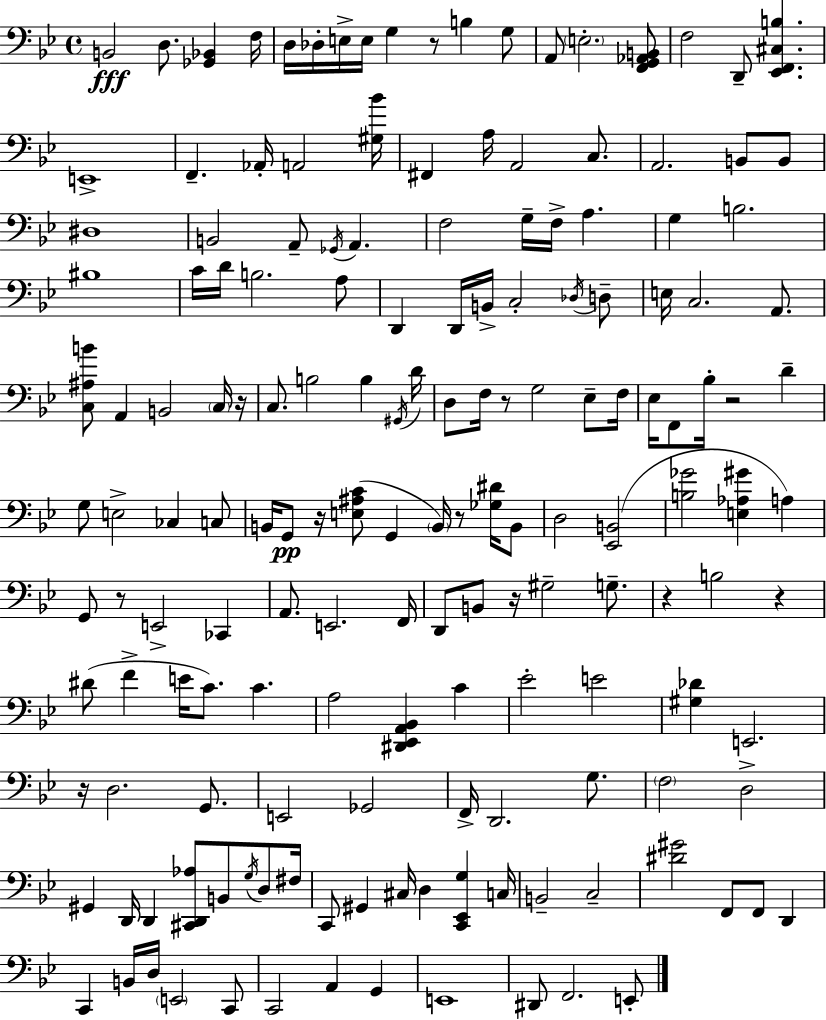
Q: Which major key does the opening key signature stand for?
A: Bb major